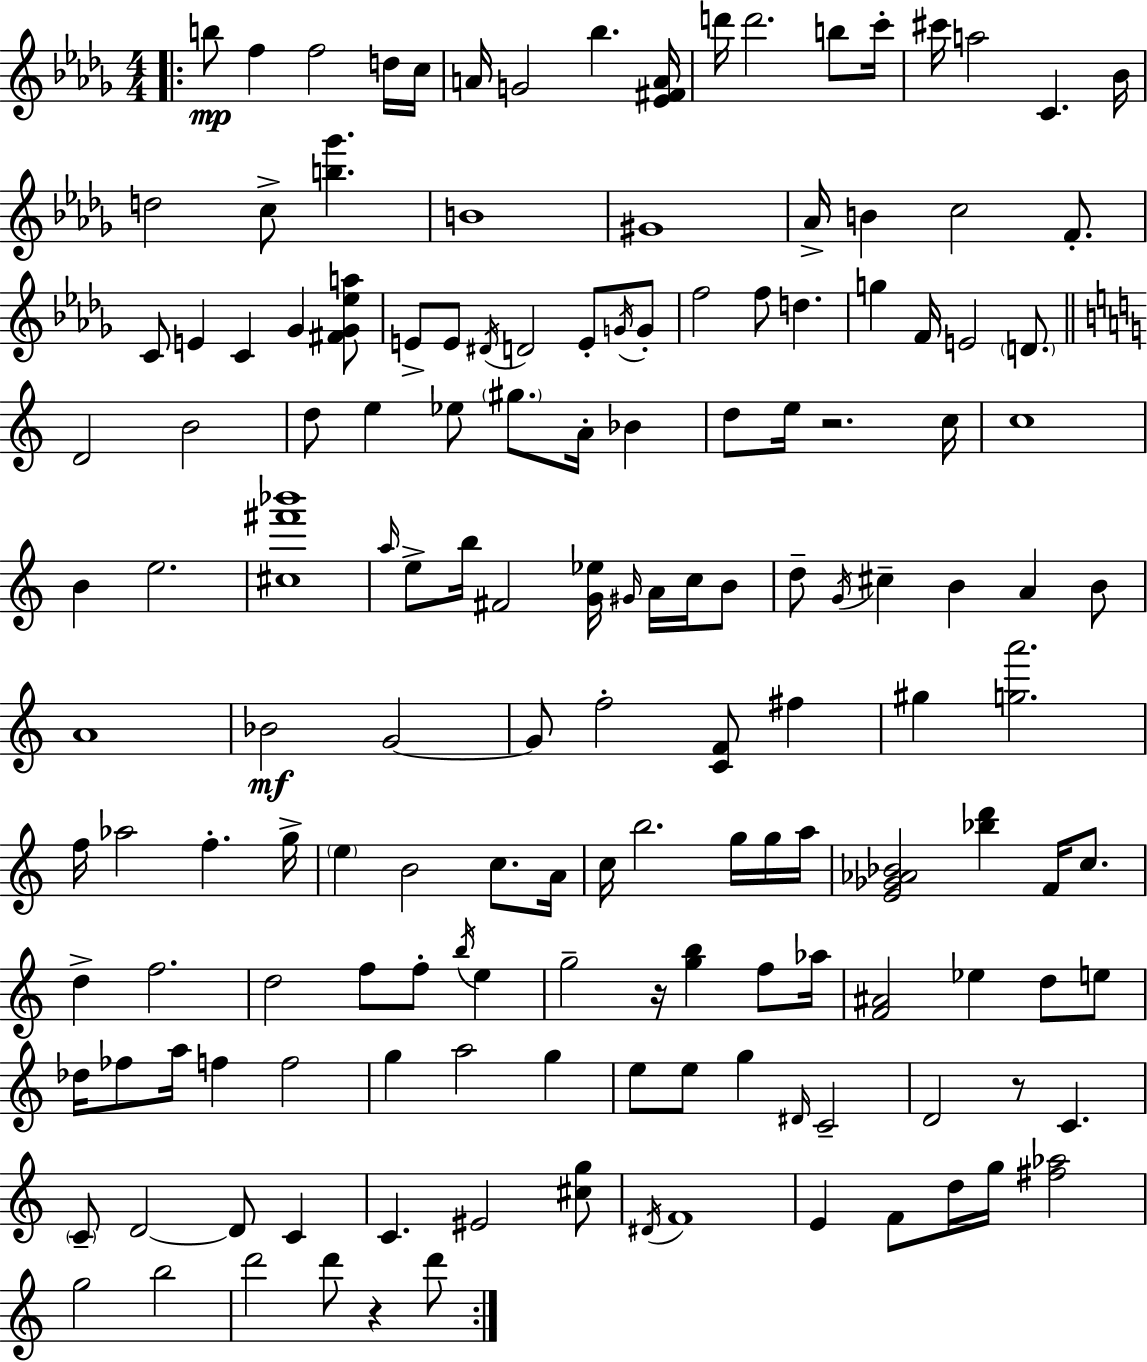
X:1
T:
M:4/4
L:1/8
K:Bbm
|: !mp!=b f2 f4 =d/2 c/2 | =A/2 =G4 b3 [E^F=A]/2 | =d'/2 =d'6 =b .c'/2 | ^c'/2 =a4 =C3 B/2 |
=d4 !accent!c [=bg']3 | =B8 | ^G8 | !accent!A/2 =B2 c4 .F3/2 |
C =E2 C2 G2 [^FG_e=a] | !accent!=E =E {/^D/2} =D4 .=E {/=G/2} .=G | f4 f =d3 | =g2 F/2 =E4 =D3/2 ||
K:Am
D4 B4 | d e2 _e ^g3/2 .A/2 _B2 | d e/2 z6 c/2 | c8 |
B2 e6 | [^c^f'_b']8 | {a/2} !accent!e b/2 ^F4 [G_e]/2 {^G/2} A/2 c/2 B | !tenuto!d {/G/2} !tenuto!^c2 B2 A2 B |
A8 | !mf!_B4 G4- | G .f4 [CF] ^f2 | ^g2 [=ga']6 |
f/2 _a4 .f3 !accent!g/2 | e2 B4 c3/2 A/2 | c/2 b6 g/2 g/2 a/2 | [E_G_A_B]4 [_bd']2 F/2 c3/2 |
!accent!d2 f6 | d4 f .f {/b/2} e2 | !tenuto!g4 z/2 [gb]2 f _a/2 | [F^A]4 _e2 d =e |
_d/2 _f a/2 =f2 =f4 | g2 a4 g2 | e e g2 {^D/2} !tenuto!C4 | D4 z C3 |
!tenuto!C D4- D C2 | C3 ^E4 [^cg] | {/^D/2} F8 | E2 F d/2 g/2 [^f_a]4 |
g4 b4 | d'4 d' z2 d' :|